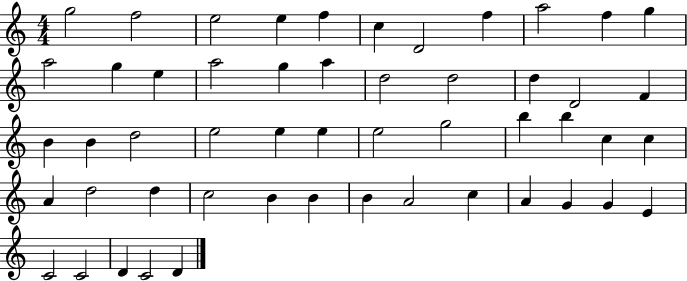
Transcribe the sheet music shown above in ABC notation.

X:1
T:
M:4/4
L:1/8
K:C
g4 f4 | e4 e2 f2 | c2 D4 f2 | a4 f2 g2 |
a4 g2 e2 | a4 g2 a2 | d4 d4 | d2 D4 F2 |
B2 B2 d4 | e4 e2 e2 | e4 g4 | b2 b2 c2 c2 |
A2 d4 d2 | c4 B2 B2 | B2 A4 c2 | A2 G2 G2 E2 |
C4 C4 | D2 C4 D2 |]